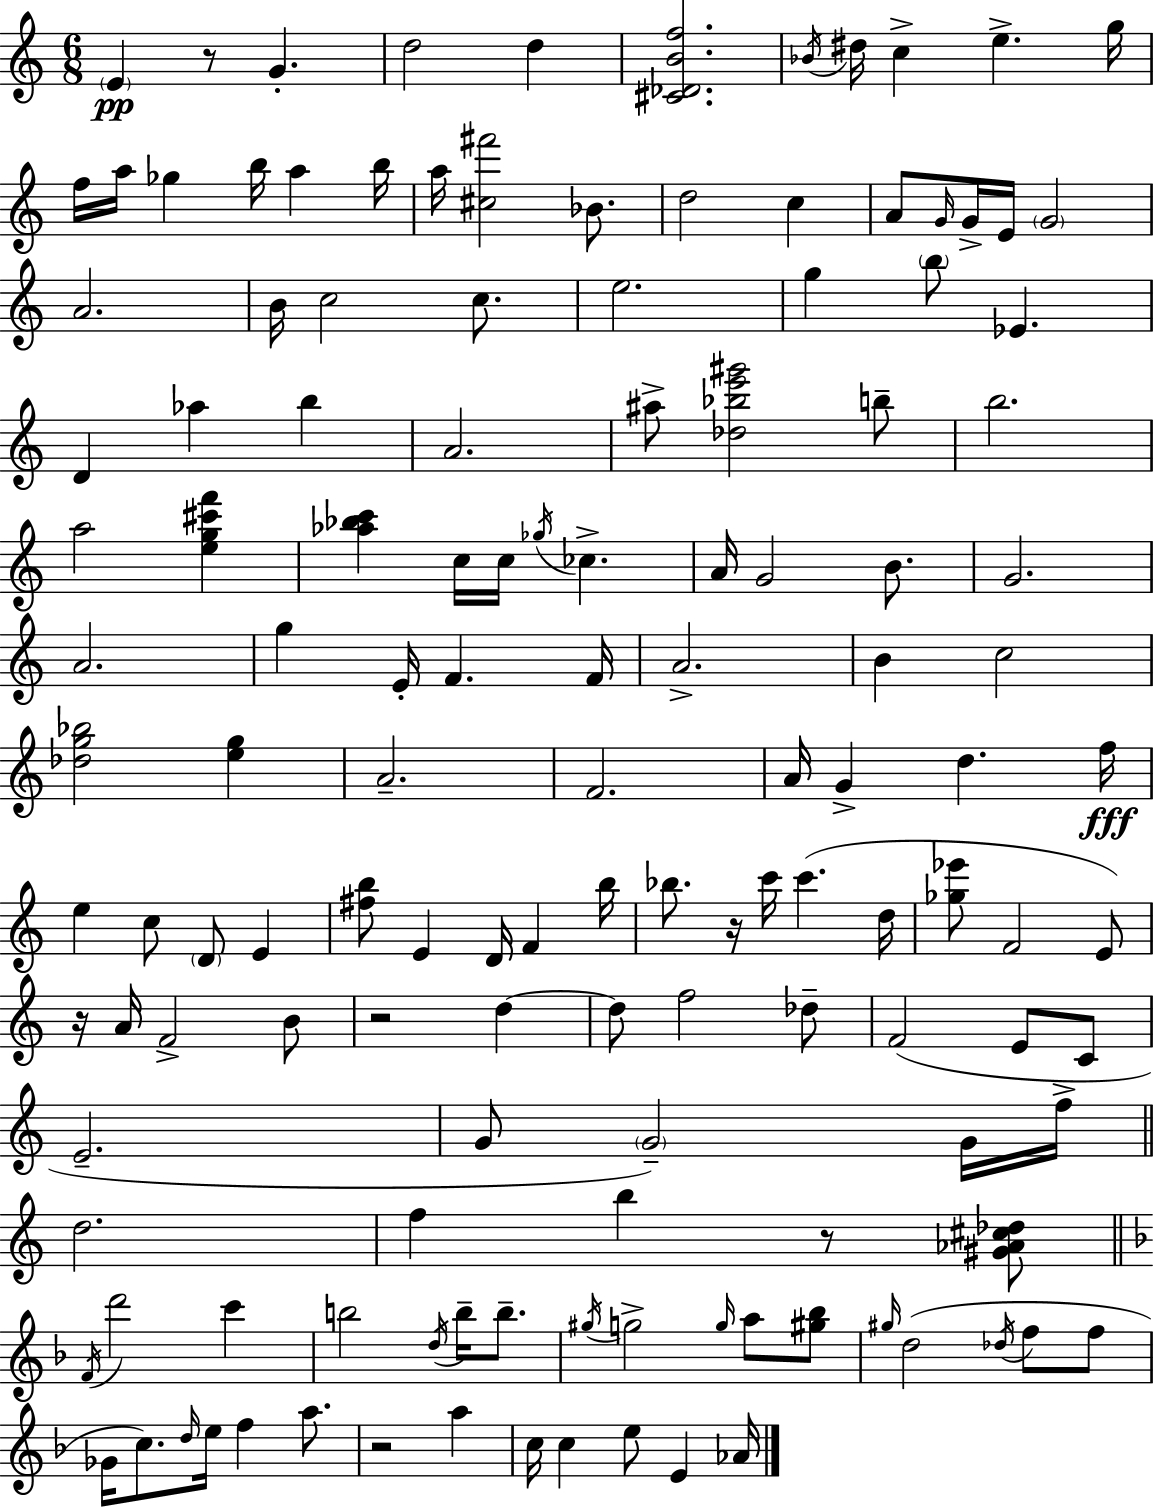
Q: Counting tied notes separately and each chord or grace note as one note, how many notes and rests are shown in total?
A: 139